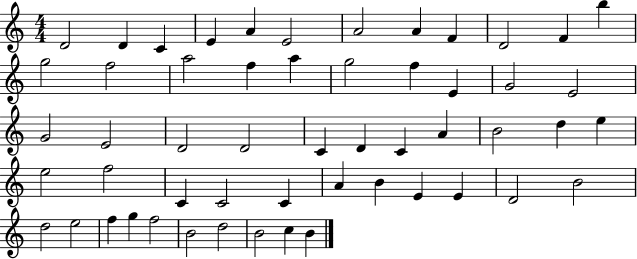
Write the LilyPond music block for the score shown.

{
  \clef treble
  \numericTimeSignature
  \time 4/4
  \key c \major
  d'2 d'4 c'4 | e'4 a'4 e'2 | a'2 a'4 f'4 | d'2 f'4 b''4 | \break g''2 f''2 | a''2 f''4 a''4 | g''2 f''4 e'4 | g'2 e'2 | \break g'2 e'2 | d'2 d'2 | c'4 d'4 c'4 a'4 | b'2 d''4 e''4 | \break e''2 f''2 | c'4 c'2 c'4 | a'4 b'4 e'4 e'4 | d'2 b'2 | \break d''2 e''2 | f''4 g''4 f''2 | b'2 d''2 | b'2 c''4 b'4 | \break \bar "|."
}